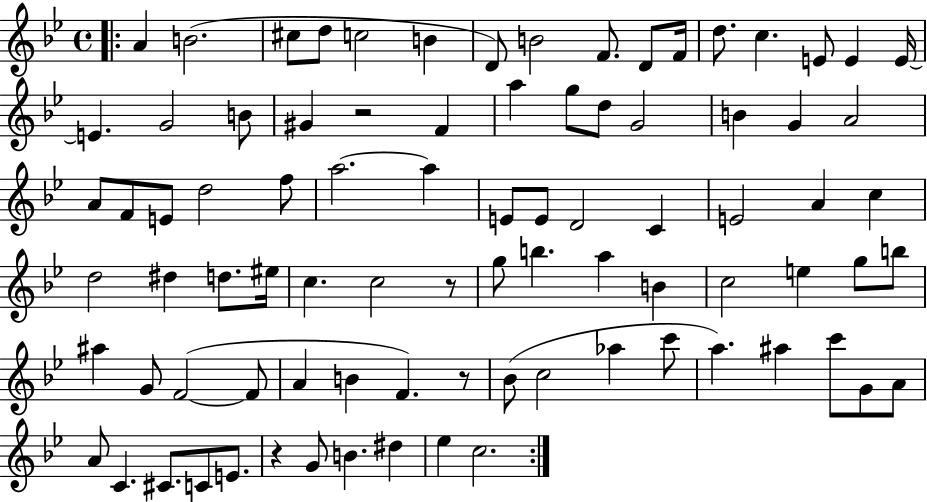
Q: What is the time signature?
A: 4/4